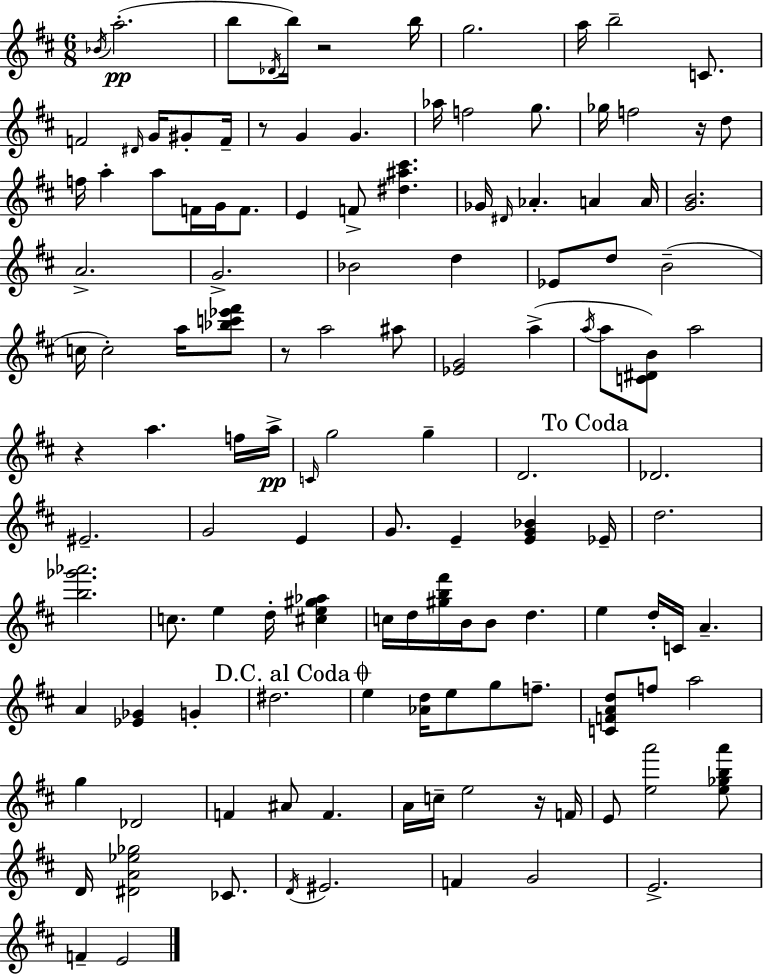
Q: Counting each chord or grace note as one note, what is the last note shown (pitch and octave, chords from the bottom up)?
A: E4